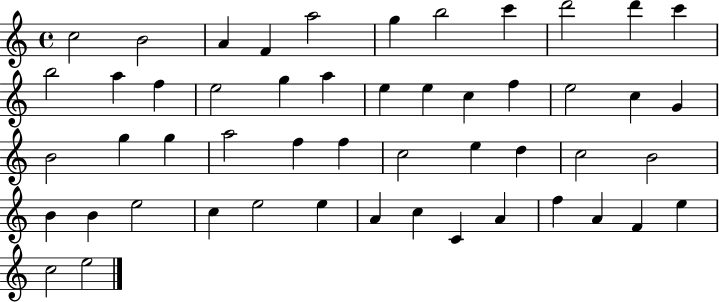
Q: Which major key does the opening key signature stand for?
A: C major